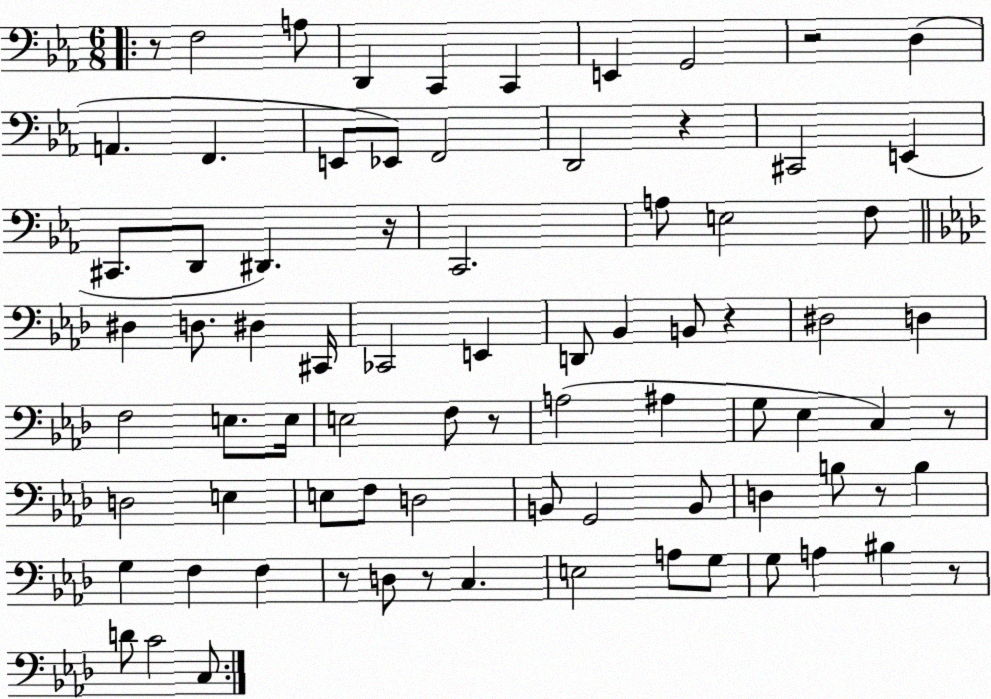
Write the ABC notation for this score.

X:1
T:
M:6/8
L:1/8
K:Eb clef=bass
|: z F,4 =A, | D,,2 C,,2 C,,2 | =E,,2 G,,4 | z4 (D,2 |
=A,,3 F,,3 | =E,, _E,,) F,,4 | D,,4 z2 | ^C,,4 (=E,,2 |
^C,,3/2 D,, ^D,,3) z/2 | C,,6 | =A, =E,4 F, ||
K:Ab clef=bass
^D,2 =D,3/2 ^D,2 ^C,,/2 | _C,,4 =E,,2 | =D,, B,,2 =B,, z2 | ^D,4 =D,2 |
F,4 =E,3/2 =E,/2 | =E,4 F, z | (=A,4 ^A,2 | G, E,2 C,2) z |
=D,4 =E,2 | =E, F, =D,4 | =B,, G,,4 =B,, | =D,2 =B, z =B,2 |
G,2 F,2 F,2 | z =D, z C,3 | =E,4 =A, G, | G, =A,2 ^B,2 z |
=D C4 C, :|